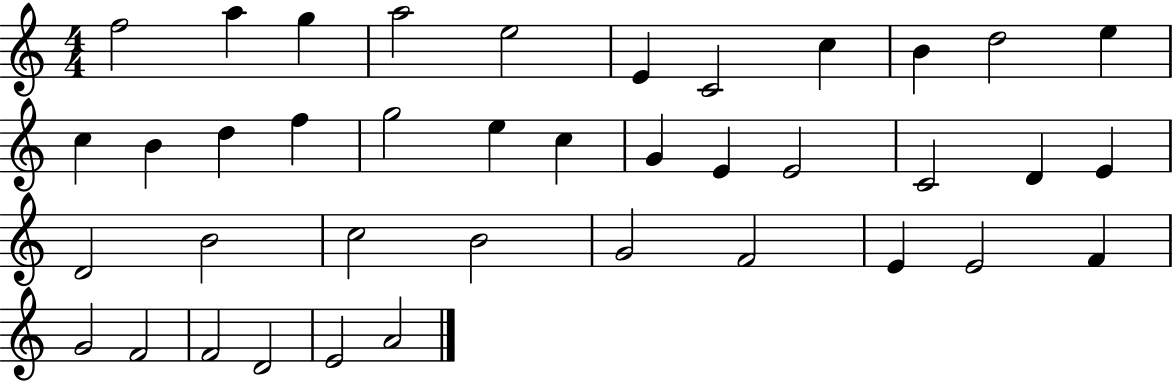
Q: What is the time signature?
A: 4/4